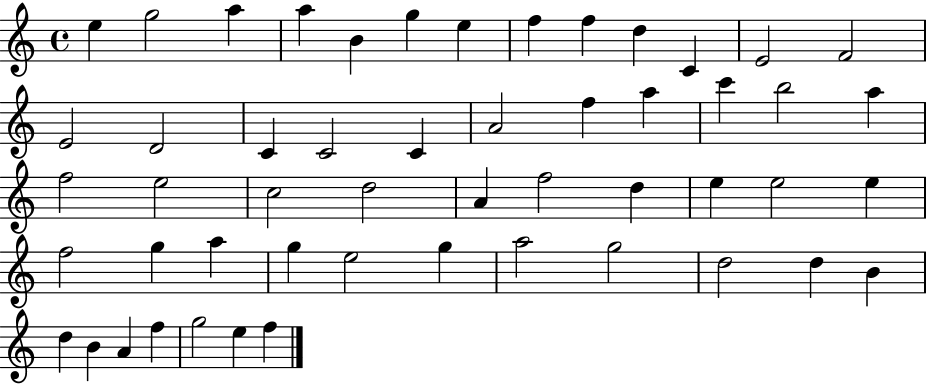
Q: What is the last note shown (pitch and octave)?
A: F5